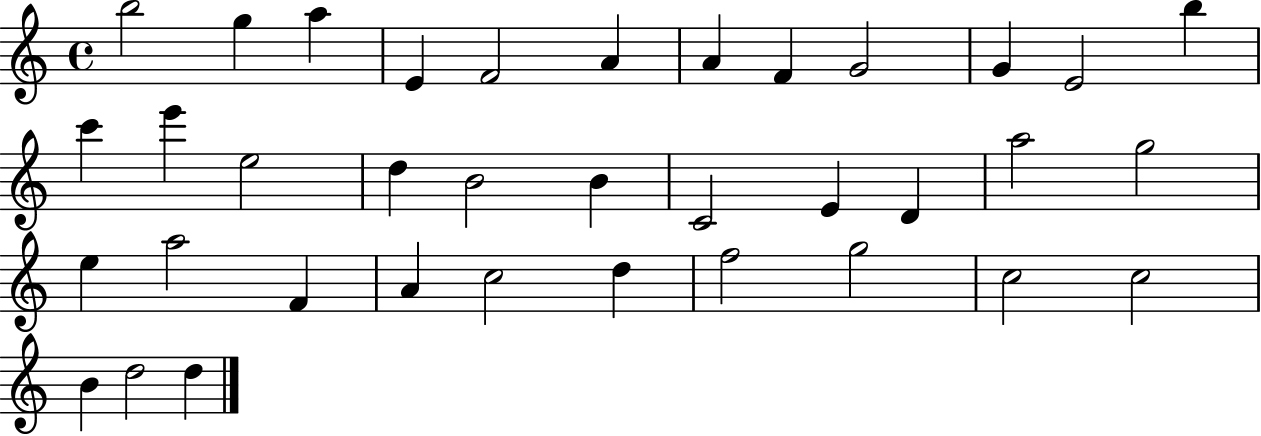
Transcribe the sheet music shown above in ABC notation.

X:1
T:
M:C
L:1/8
K:C
b4 g2 a2 | E2 F4 A2 | A2 F2 G4 | G2 E4 b2 |
c'2 e'2 e4 | d2 B4 B2 | C4 E2 D2 | a4 g4 |
e2 a4 F2 | A2 c4 d2 | f4 g4 | c4 c4 |
B2 d4 d2 |]